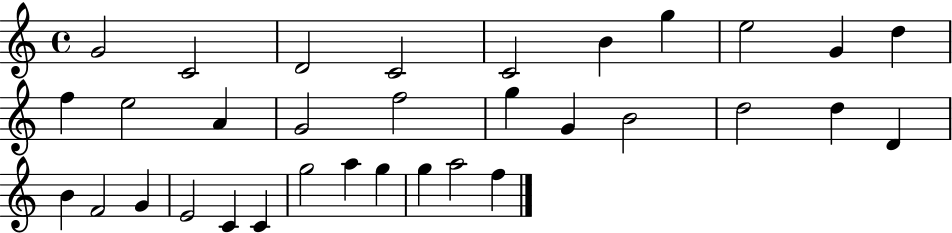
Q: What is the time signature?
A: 4/4